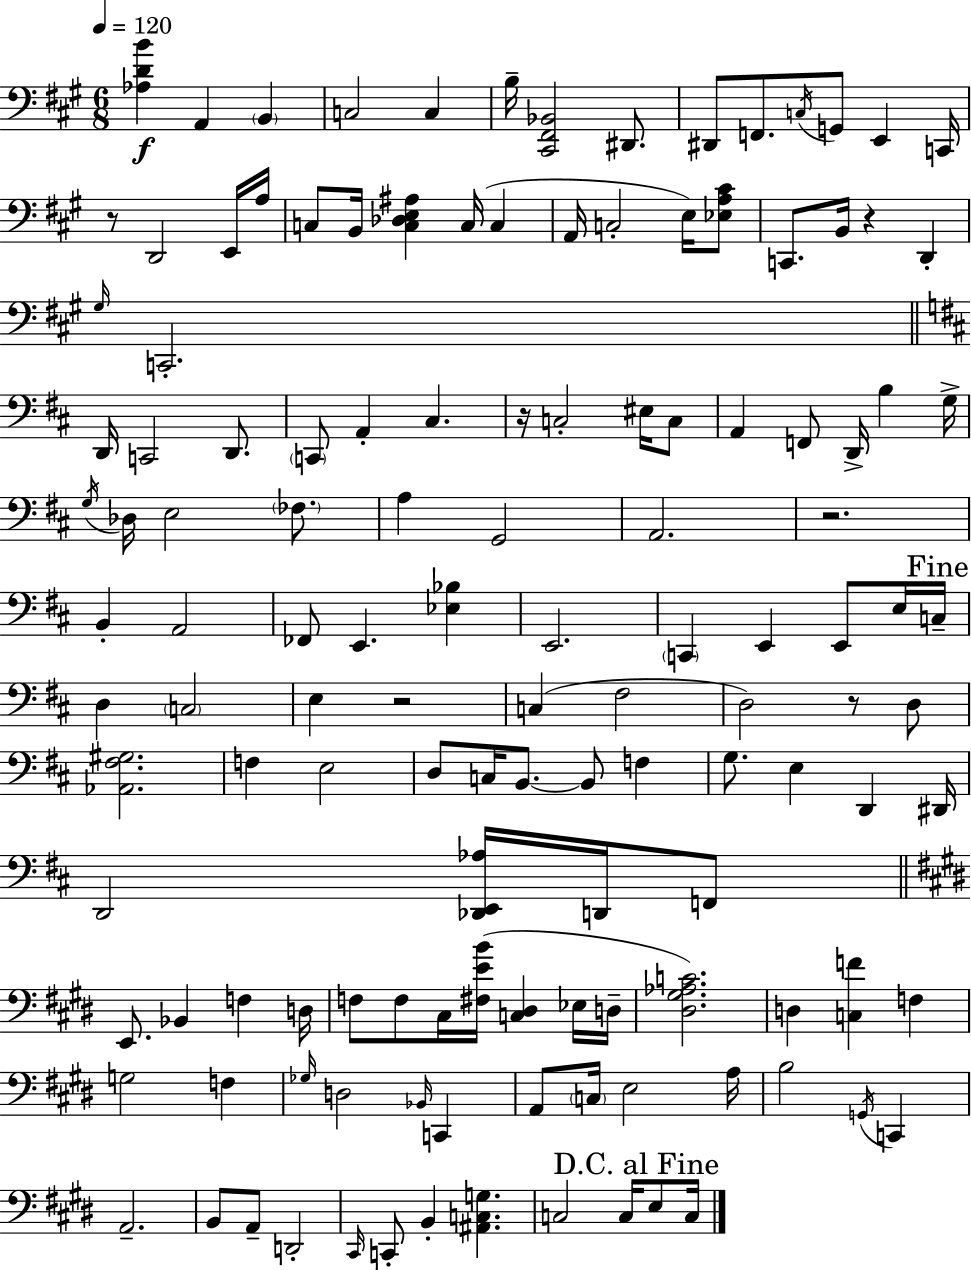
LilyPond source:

{
  \clef bass
  \numericTimeSignature
  \time 6/8
  \key a \major
  \tempo 4 = 120
  <aes d' b'>4\f a,4 \parenthesize b,4 | c2 c4 | b16-- <cis, fis, bes,>2 dis,8. | dis,8 f,8. \acciaccatura { c16 } g,8 e,4 c,16 | \break r8 d,2 e,16 a16 | c8 b,16 <c des e ais>4 c16( c4 | a,16 c2-. e16) <ees a cis'>8 | c,8. b,16 r4 d,4-. | \break \grace { gis16 } c,2.-. | \bar "||" \break \key d \major d,16 c,2 d,8. | \parenthesize c,8 a,4-. cis4. | r16 c2-. eis16 c8 | a,4 f,8 d,16-> b4 g16-> | \break \acciaccatura { g16 } des16 e2 \parenthesize fes8. | a4 g,2 | a,2. | r2. | \break b,4-. a,2 | fes,8 e,4. <ees bes>4 | e,2. | \parenthesize c,4 e,4 e,8 e16 c16-- | \break \once \override Score.RehearsalMark.break-visibility = #begin-of-line-invisible \once \override Score.RehearsalMark.self-alignment-X = #RIGHT \mark "Fine" d4 \parenthesize c2 | e4 r2 | c4( fis2 | d2) r8 d8 | \break <aes, fis gis>2. | f4 e2 | d8 c16 b,8.~ b,8 f4 | g8. e4 d,4 dis,16 | \break d,2 <des, e, aes>16 d,16 f,8 | \bar "||" \break \key e \major e,8. bes,4 f4 d16 | f8 f8 cis16 <fis e' b'>16( <c dis>4 ees16 d16-- | <dis gis aes c'>2.) | d4 <c f'>4 f4 | \break g2 f4 | \grace { ges16 } d2 \grace { bes,16 } c,4 | a,8 \parenthesize c16 e2 a16 | b2 \acciaccatura { g,16 } c,4 | \break a,2.-- | b,8 a,8-- d,2-. | \grace { cis,16 } c,8-. b,4-. <ais, c g>4. | c2 c16 e8 c16 | \break \once \override Score.RehearsalMark.break-visibility = #begin-of-line-invisible \once \override Score.RehearsalMark.self-alignment-X = #RIGHT \mark "D.C. al Fine" \bar "|."
}